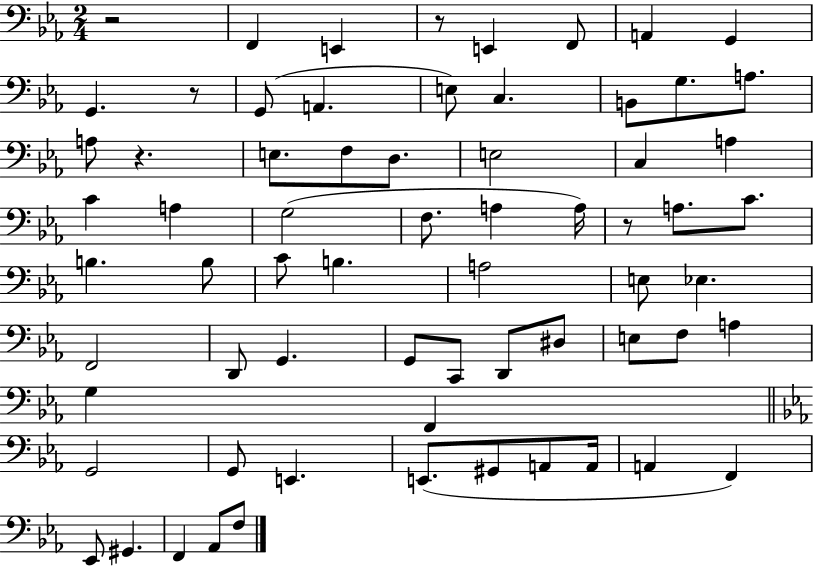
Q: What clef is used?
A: bass